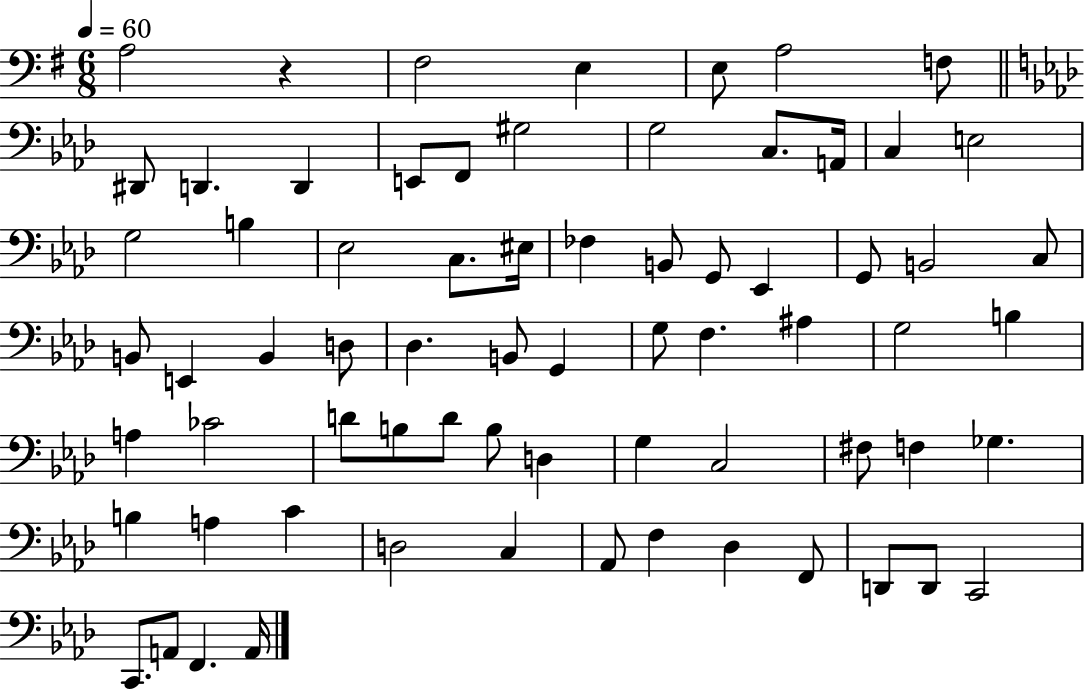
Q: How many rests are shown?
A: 1